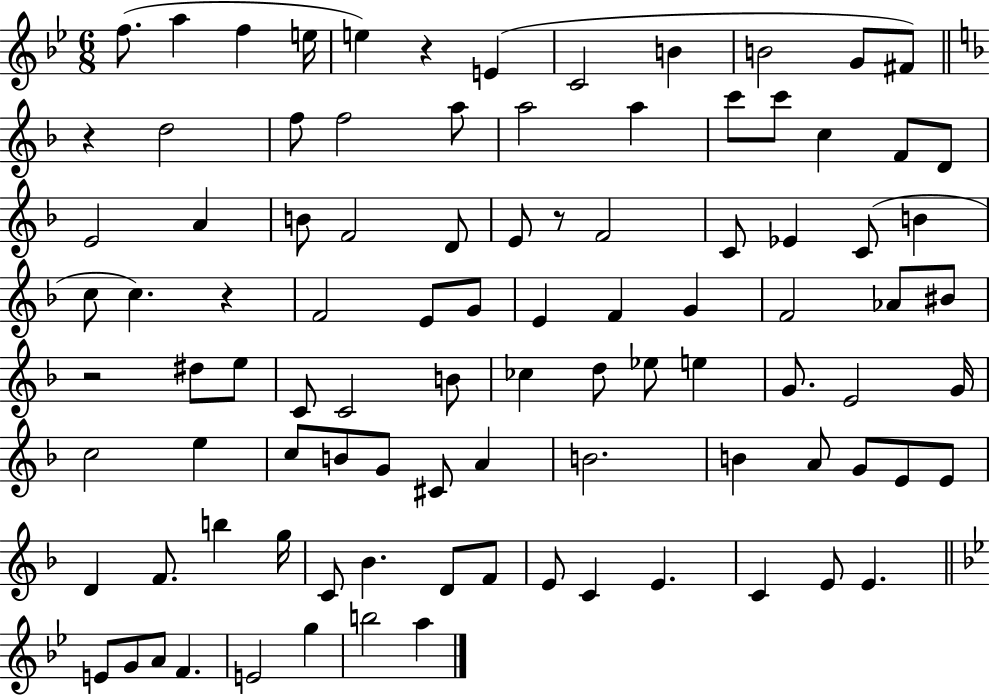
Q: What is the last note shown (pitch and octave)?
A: A5